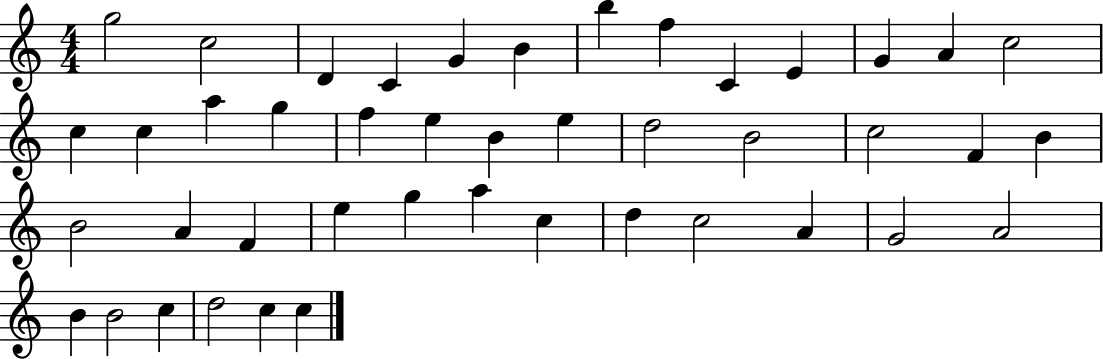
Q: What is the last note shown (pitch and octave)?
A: C5